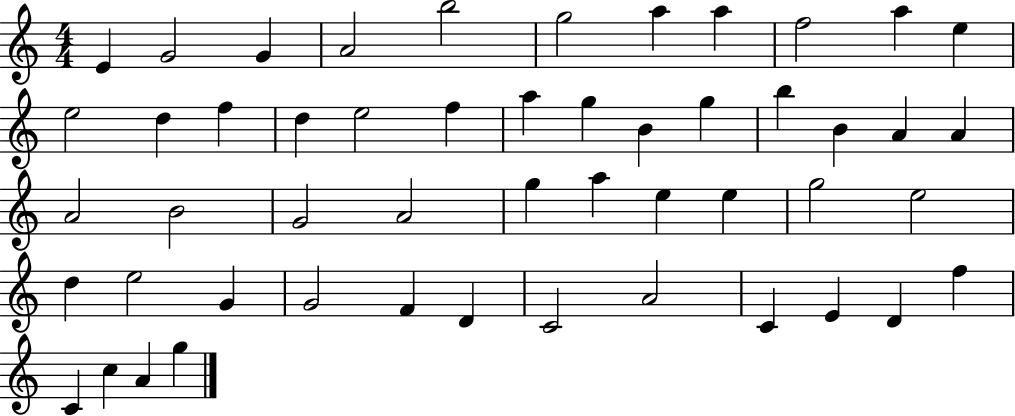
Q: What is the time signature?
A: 4/4